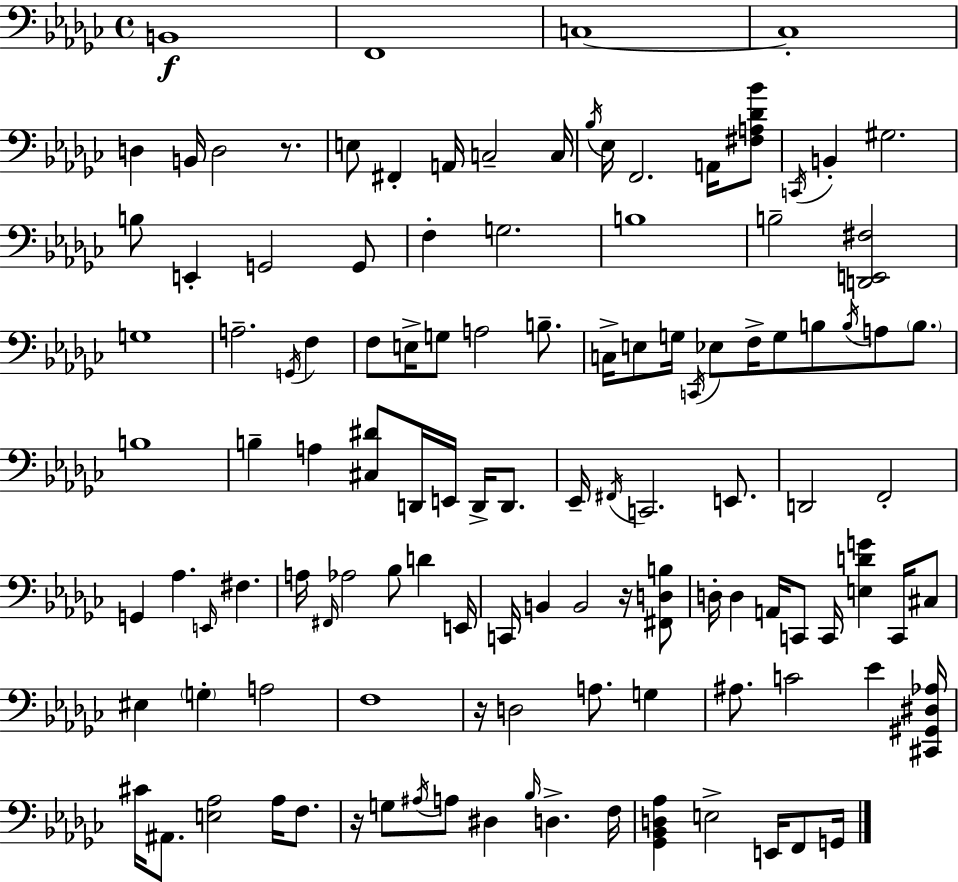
{
  \clef bass
  \time 4/4
  \defaultTimeSignature
  \key ees \minor
  b,1\f | f,1 | c1~ | c1-. | \break d4 b,16 d2 r8. | e8 fis,4-. a,16 c2-- c16 | \acciaccatura { bes16 } ees16 f,2. a,16 <fis a des' bes'>8 | \acciaccatura { c,16 } b,4-. gis2. | \break b8 e,4-. g,2 g,8 | f4-. g2. | b1 | b2-- <d, e, fis>2 | \break g1 | a2.-- \acciaccatura { g,16 } f4 | f8 e16-> g8 a2 b8.-- | c16-> e8 g16 \acciaccatura { c,16 } ees8 f16-> g8 b8 \acciaccatura { b16 } a8 \parenthesize b8. | \break b1 | b4-- a4 <cis dis'>8 d,16 e,16 d,16-> d,8. | ees,16-- \acciaccatura { fis,16 } c,2. e,8. | d,2 f,2-. | \break g,4 aes4. \grace { e,16 } fis4. | a16 \grace { fis,16 } aes2 bes8 d'4 e,16 | c,16 b,4 b,2 r16 <fis, d b>8 | d16-. d4 a,16 c,8 c,16 <e d' g'>4 c,16 cis8 | \break eis4 \parenthesize g4-. a2 | f1 | r16 d2 a8. g4 | ais8. c'2 ees'4 <cis, gis, dis aes>16 | \break cis'16 ais,8. <e aes>2 aes16 f8. | r16 g8 \acciaccatura { ais16 } a8 dis4 \grace { bes16 } d4.-> f16 | <ges, bes, d aes>4 e2-> e,16 f,8 g,16 | \bar "|."
}